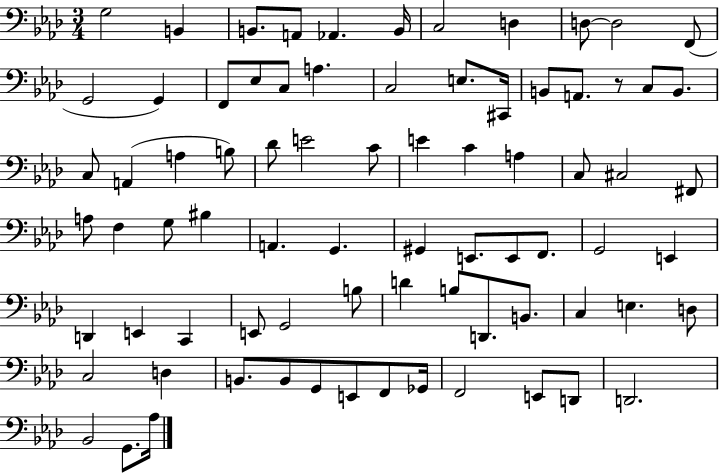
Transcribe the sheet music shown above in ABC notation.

X:1
T:
M:3/4
L:1/8
K:Ab clef=bass
G,4 =B,,2 | =B,,3/2 =A,, _A,,3 =B,,/2 | C,4 =D,2 | =D,- =D,4 (F,, |
G,,4 G,,2) | F,, E, C, =A,3 | C,4 =E,3/2 ^C,,/2 | =B,, =A,,3/2 z C, =B,,3/2 |
C, (=A,,2 =A,2 =B,) | D =E4 C | =E2 C2 =A,2 | C, ^C,4 ^F,, |
=A, F,2 G, ^B,2 | =A,,3 G,,3 | ^G,,2 =E,,3/2 =E,, F,,3/2 | G,,4 =E,,2 |
=D,,2 =E,,2 C,,2 | =E,, G,,4 =B, | =D2 =B, =D,,3/2 =B,,3/2 | C,2 =E,3 =D, |
C,4 =D,2 | =B,,3/2 =B,, G,, =E,, F,, _G,,/2 | F,,4 =E,, =D,, | =D,,6 |
B,,4 G,,3/2 A,/2 |]